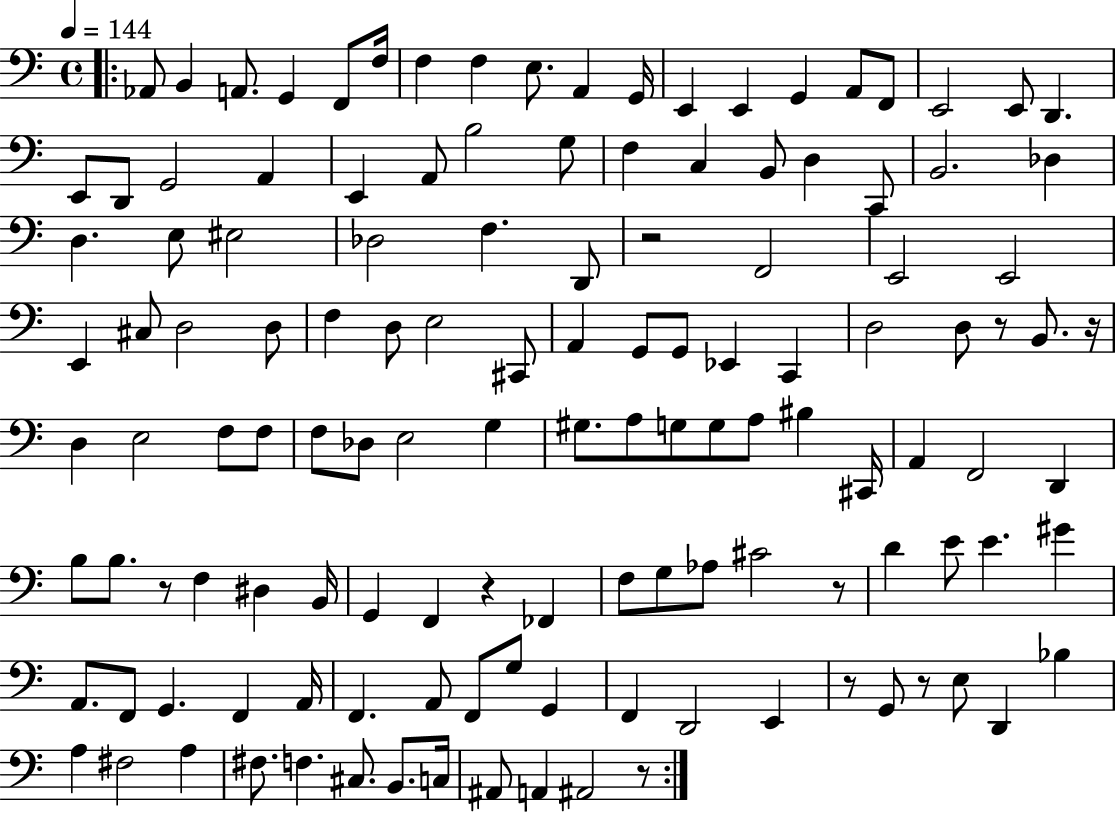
{
  \clef bass
  \time 4/4
  \defaultTimeSignature
  \key c \major
  \tempo 4 = 144
  \repeat volta 2 { \bar ".|:" aes,8 b,4 a,8. g,4 f,8 f16 | f4 f4 e8. a,4 g,16 | e,4 e,4 g,4 a,8 f,8 | e,2 e,8 d,4. | \break e,8 d,8 g,2 a,4 | e,4 a,8 b2 g8 | f4 c4 b,8 d4 c,8 | b,2. des4 | \break d4. e8 eis2 | des2 f4. d,8 | r2 f,2 | e,2 e,2 | \break e,4 cis8 d2 d8 | f4 d8 e2 cis,8 | a,4 g,8 g,8 ees,4 c,4 | d2 d8 r8 b,8. r16 | \break d4 e2 f8 f8 | f8 des8 e2 g4 | gis8. a8 g8 g8 a8 bis4 cis,16 | a,4 f,2 d,4 | \break b8 b8. r8 f4 dis4 b,16 | g,4 f,4 r4 fes,4 | f8 g8 aes8 cis'2 r8 | d'4 e'8 e'4. gis'4 | \break a,8. f,8 g,4. f,4 a,16 | f,4. a,8 f,8 g8 g,4 | f,4 d,2 e,4 | r8 g,8 r8 e8 d,4 bes4 | \break a4 fis2 a4 | fis8. f4. cis8. b,8. c16 | ais,8 a,4 ais,2 r8 | }
}